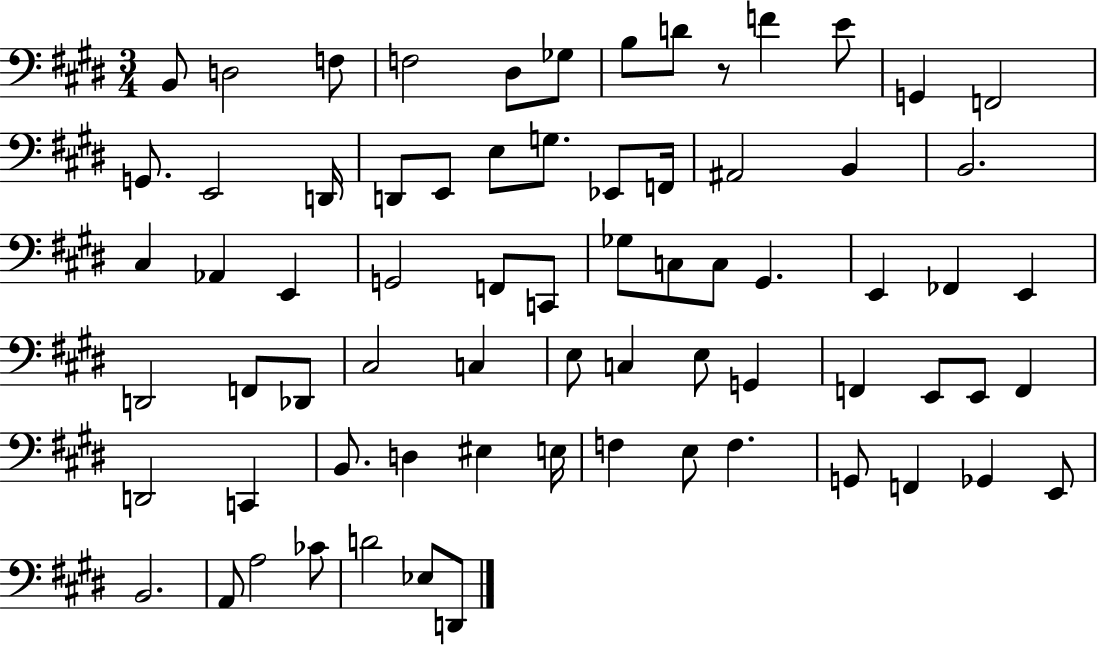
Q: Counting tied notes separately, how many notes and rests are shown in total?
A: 71